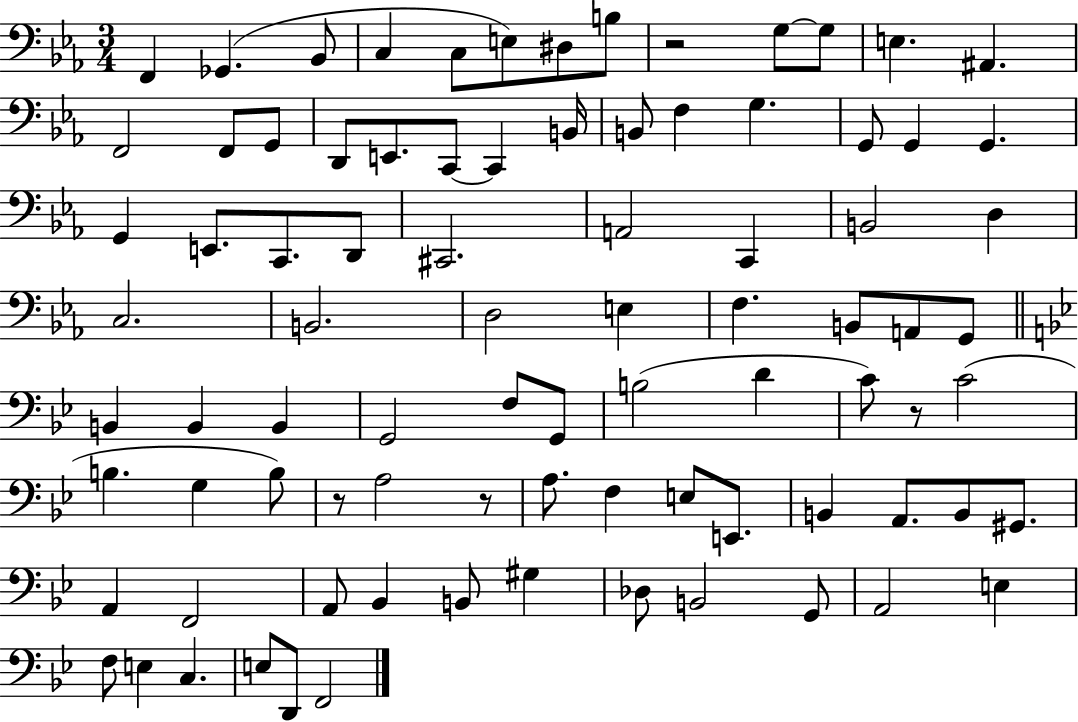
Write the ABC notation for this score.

X:1
T:
M:3/4
L:1/8
K:Eb clef=bass
F,,2 (_G,,3 B,, | C,2 C, =E,) ^D, =B, | z4 G,- G, | =E,3 ^A,,3 |
F,,4 F,, G,, | D,, =E,,3/2 C,,- C,,2 =B,,/2 | =B,, F,2 G,3 | G,, G,,2 G,,3 |
G,,2 =E,,3/2 C,,3/2 D,, | ^C,,6 | =A,,4 C,,2 | =B,,4 D,2 |
C,6 | =B,,6 | D,4 =E,2 | F,3 =B,, =A,, G,, ||
K:Gm clef=bass
=B,,2 =B,,2 =B,,2 | G,,4 F, G,, | (=B,4 D2 | C) z (C4 |
=B,3 G,2 =B,) | z A,4 z | A,3/2 F,2 =E, =E,,3/2 | =B,,2 A,,3/2 =B,, ^G,,3/2 |
A,,2 F,,4 | A,, B,,2 =B,, ^G,2 | _D, =B,,4 G,, | A,,4 =E,2 |
F, =E,2 C,3 | =E, D,, F,,4 |]